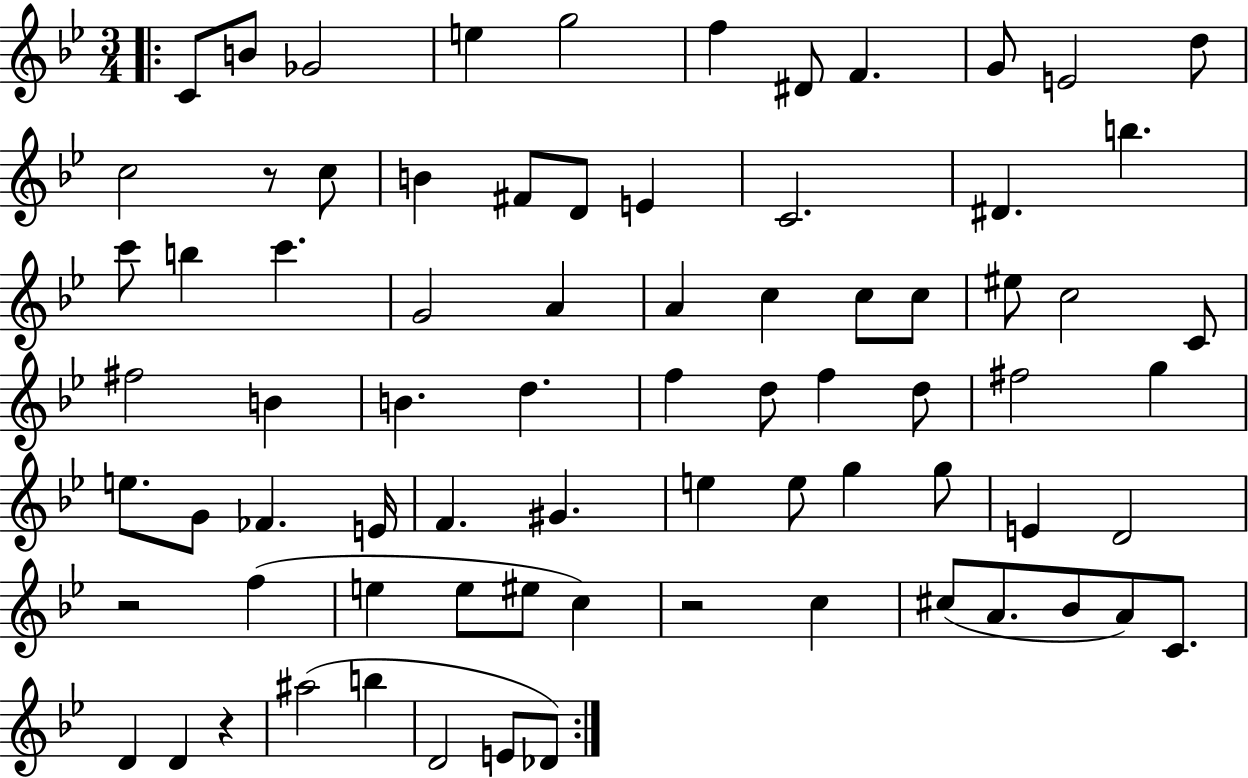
{
  \clef treble
  \numericTimeSignature
  \time 3/4
  \key bes \major
  \repeat volta 2 { \bar ".|:" c'8 b'8 ges'2 | e''4 g''2 | f''4 dis'8 f'4. | g'8 e'2 d''8 | \break c''2 r8 c''8 | b'4 fis'8 d'8 e'4 | c'2. | dis'4. b''4. | \break c'''8 b''4 c'''4. | g'2 a'4 | a'4 c''4 c''8 c''8 | eis''8 c''2 c'8 | \break fis''2 b'4 | b'4. d''4. | f''4 d''8 f''4 d''8 | fis''2 g''4 | \break e''8. g'8 fes'4. e'16 | f'4. gis'4. | e''4 e''8 g''4 g''8 | e'4 d'2 | \break r2 f''4( | e''4 e''8 eis''8 c''4) | r2 c''4 | cis''8( a'8. bes'8 a'8) c'8. | \break d'4 d'4 r4 | ais''2( b''4 | d'2 e'8 des'8) | }
}